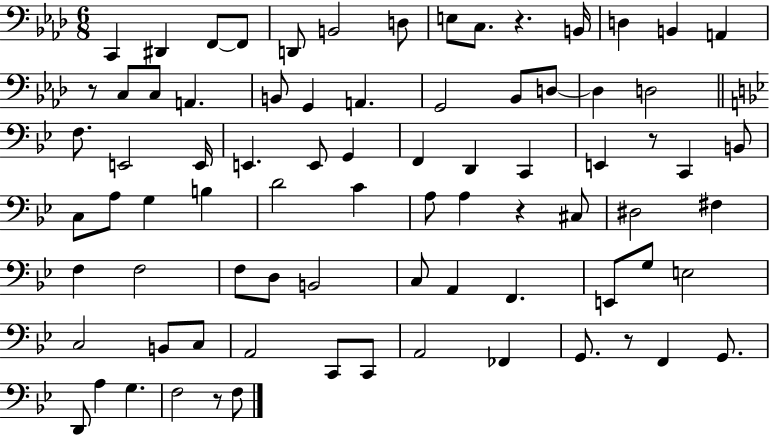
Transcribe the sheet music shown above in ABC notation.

X:1
T:
M:6/8
L:1/8
K:Ab clef=bass
C,,2 ^D,,2 F,,- F,, | =D,, =B,,4 =D, | =E, C,3/2 z3 =B,,/2 | =D,2 =B,,2 =A,,2 |
z C, C, =A,,3 | =B,, G,,2 =A,,3 | G,,4 B,, =D,- | =D,2 =D,4 ||
K:Gm clef=bass
F,3/2 =E,,4 =E,,/2 | =E,,3 =E,, G,,2 | F,,2 D,,2 C,,2 | =E,,2 z C,,2 =B,, |
C, A, G,2 =B,2 | D4 C2 | A, A,2 z2 ^C, | ^D,4 ^F,2 |
F,2 F,4 | F, D, =B,,4 | C, A,,2 F,,3 | =E,, G, =E,4 |
C,4 =B,, C, | A,,4 C,, C,, | A,,4 _F,,2 | G,,3/2 z F,,2 G,,3/2 |
D,, A,2 G,3 | F,4 z F, |]